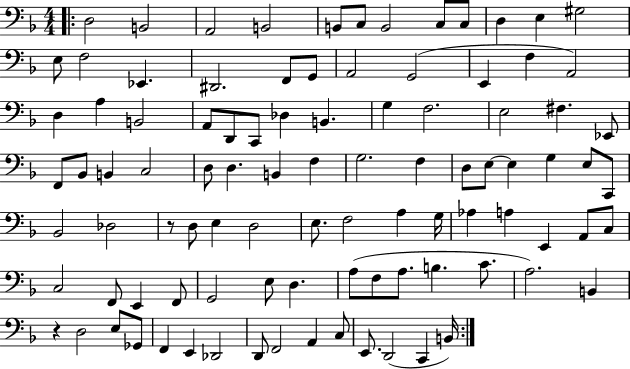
X:1
T:
M:4/4
L:1/8
K:F clef=bass
|: D,4 =B,,4 | A,,4 =B,,4 | =B,, C, =B,,4 C, C, | D,2 E,2 ^G,4 |
E, F,4 _E,,3 | ^D,,6 F,, G,, | A,,4 (G,,4 | E,,2 F,2 A,,4) |
D,2 A,2 =B,,4 | A,, D,, C,, _D,2 =B,,3 | G,2 F,6 | E,4 ^F,3 _E,, |
F,, B,, =B,,2 C,4 | D, D,3 =B,,2 F,2 | G,6 F,2 | D, E,- E,2 G,2 E, C,, |
B,,4 _D,4 | z D, E,2 D,4 | E,3/2 F,4 A,2 G,/2 | _A,2 =A,2 E,,2 =A,, C, |
C,4 F,, E,,2 F,, | G,,4 E, D,3 | (A, F, A,3/2 =B,3 C3/2 | A,6) =B,,2 |
z2 D,4 E, _G,, | F,,2 E,,2 _D,,4 | D,, F,,4 A,,2 C, | E,,3/2 (D,,4 C,,2 =B,,/2) :|